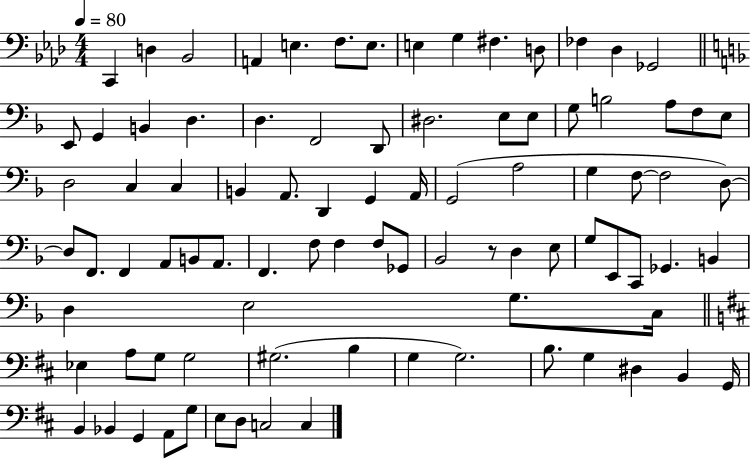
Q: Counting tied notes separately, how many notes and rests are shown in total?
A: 89